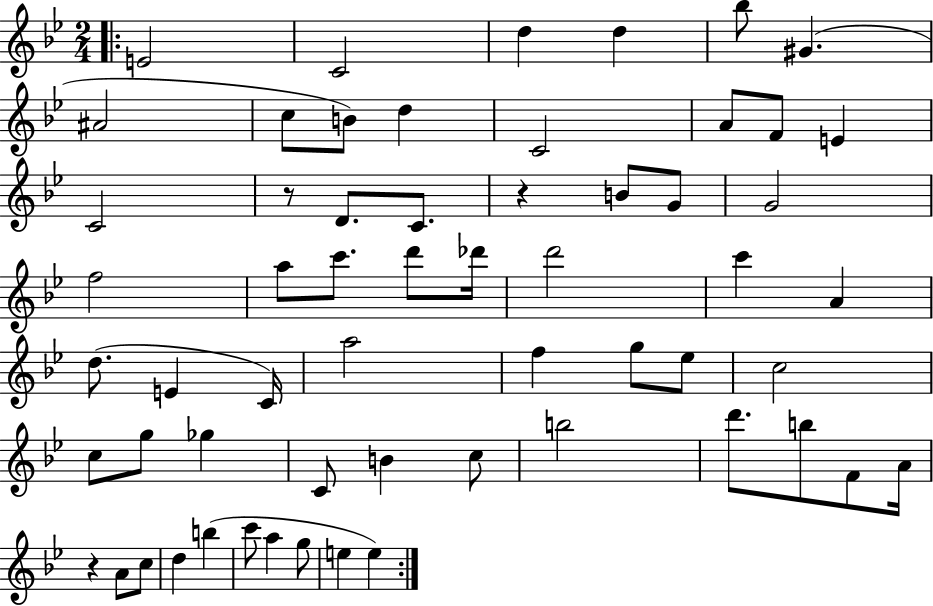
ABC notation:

X:1
T:
M:2/4
L:1/8
K:Bb
|: =E4 | C4 | d2 d2 | b (^G3 |
^A4 | c =B) d2 | C4 | A F =E2 |
C4 | z D3/2 C3/2 | z2 =B G | G4 |
f4 | a c'3/2 d' _d'/2 | d'4 | c'2 A2 |
(d3/2 =E2 C/2) | a4 | f2 g e | c4 |
c g _g2 | C =B2 c | =b4 | d'3/2 =b F A/2 |
z2 A c | d2 (=b2 | c' a2 g | =e2 =e2) :|